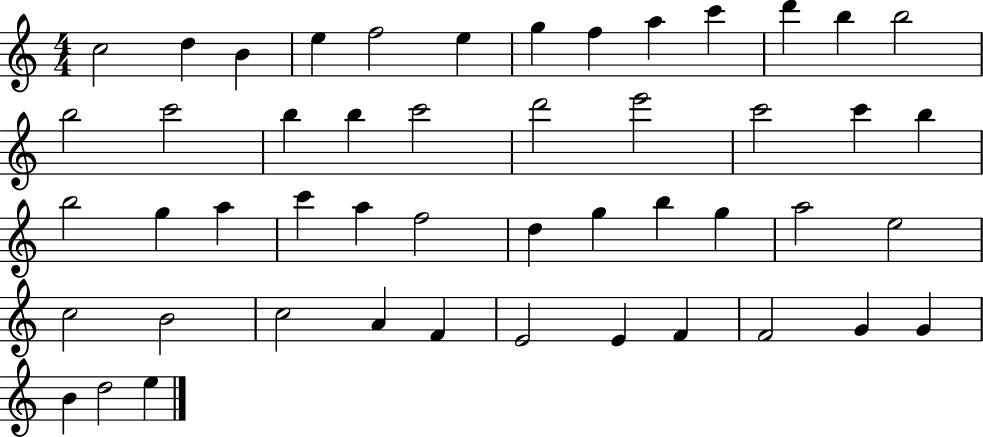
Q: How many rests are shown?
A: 0